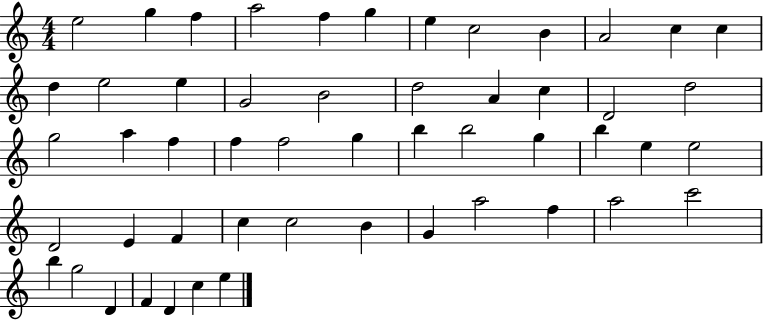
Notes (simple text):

E5/h G5/q F5/q A5/h F5/q G5/q E5/q C5/h B4/q A4/h C5/q C5/q D5/q E5/h E5/q G4/h B4/h D5/h A4/q C5/q D4/h D5/h G5/h A5/q F5/q F5/q F5/h G5/q B5/q B5/h G5/q B5/q E5/q E5/h D4/h E4/q F4/q C5/q C5/h B4/q G4/q A5/h F5/q A5/h C6/h B5/q G5/h D4/q F4/q D4/q C5/q E5/q